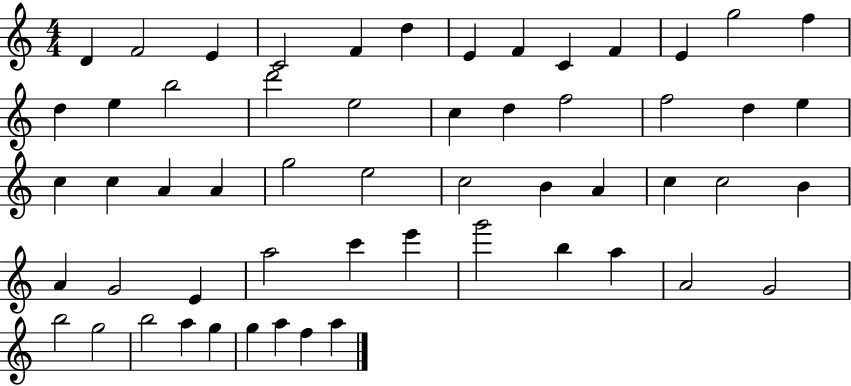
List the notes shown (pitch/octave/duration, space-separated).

D4/q F4/h E4/q C4/h F4/q D5/q E4/q F4/q C4/q F4/q E4/q G5/h F5/q D5/q E5/q B5/h D6/h E5/h C5/q D5/q F5/h F5/h D5/q E5/q C5/q C5/q A4/q A4/q G5/h E5/h C5/h B4/q A4/q C5/q C5/h B4/q A4/q G4/h E4/q A5/h C6/q E6/q G6/h B5/q A5/q A4/h G4/h B5/h G5/h B5/h A5/q G5/q G5/q A5/q F5/q A5/q